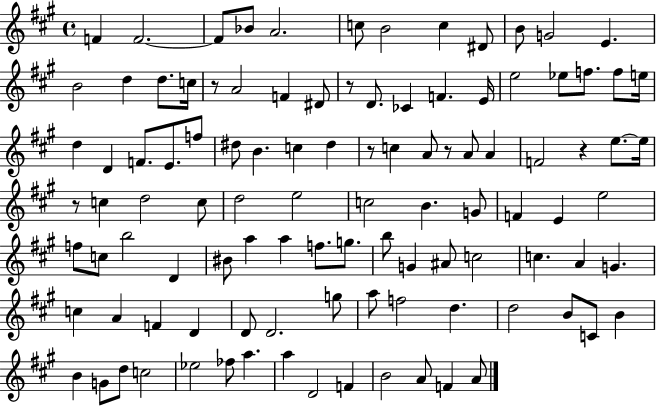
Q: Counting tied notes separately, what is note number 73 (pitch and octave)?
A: A4